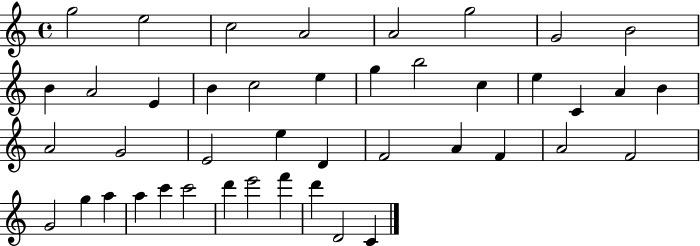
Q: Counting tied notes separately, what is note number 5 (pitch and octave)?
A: A4